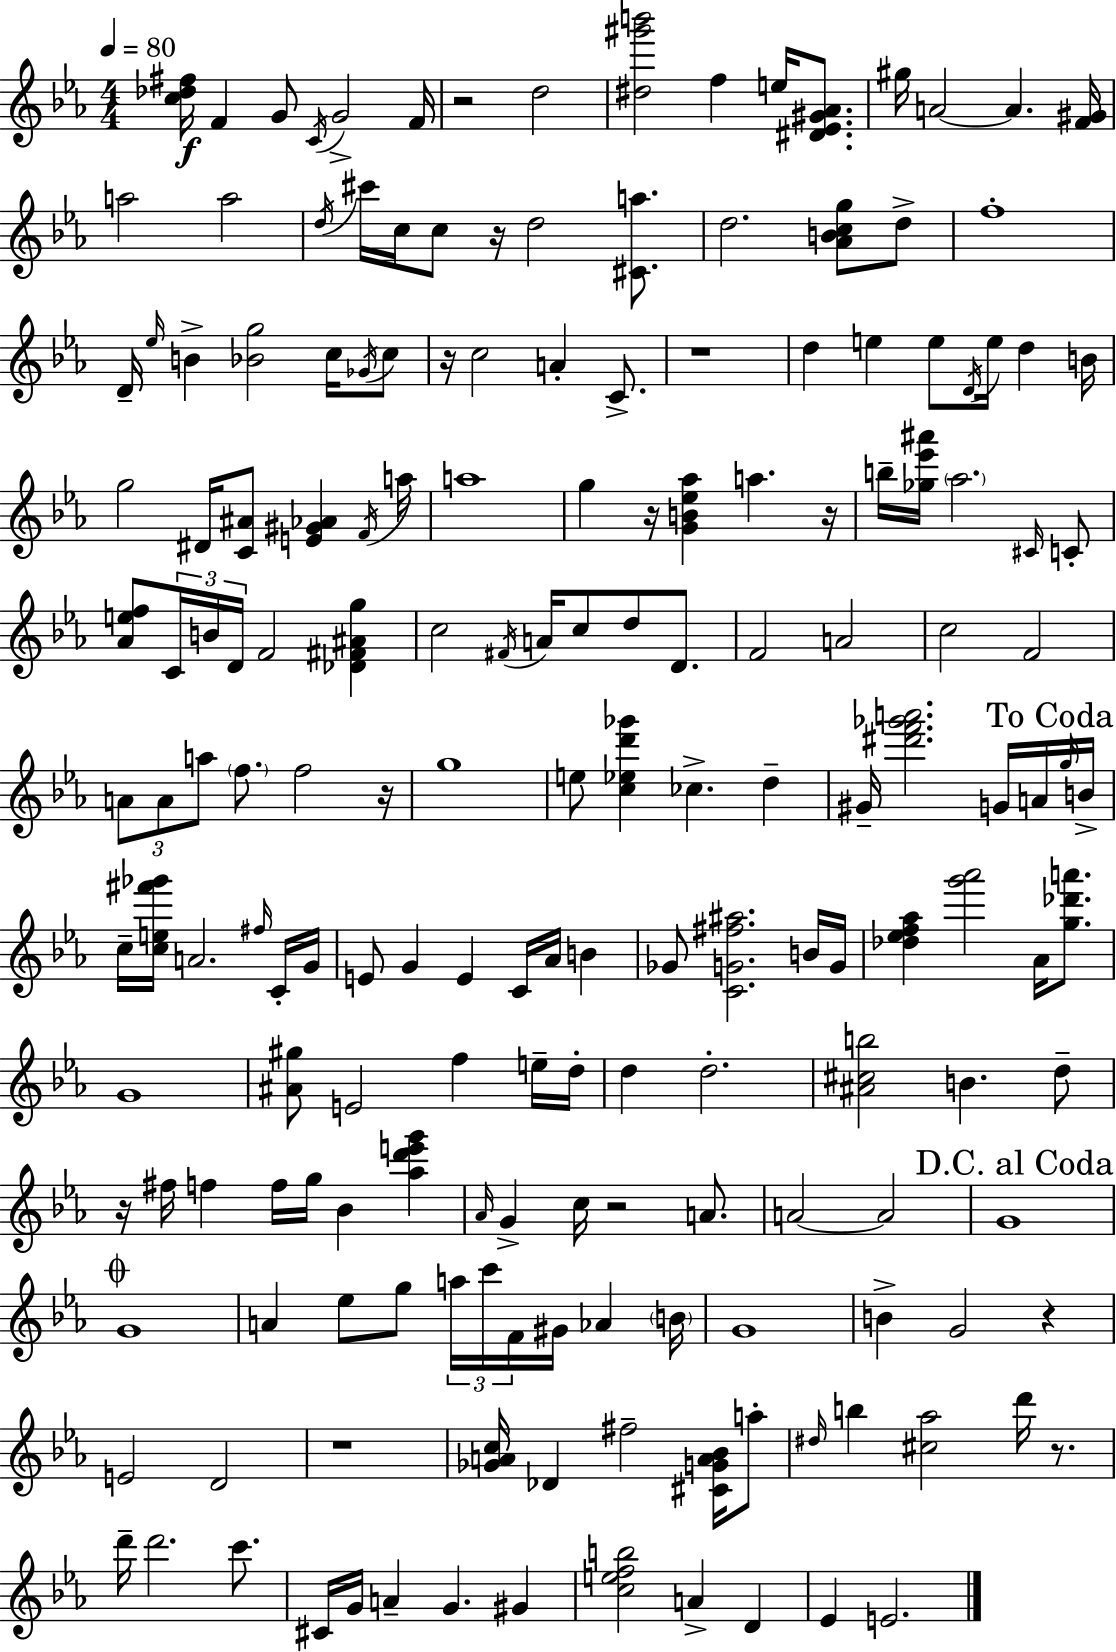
{
  \clef treble
  \numericTimeSignature
  \time 4/4
  \key c \minor
  \tempo 4 = 80
  <c'' des'' fis''>16\f f'4 g'8 \acciaccatura { c'16 } g'2-> f'16 | r2 d''2 | <dis'' gis''' b'''>2 f''4 e''16 <dis' ees' gis' aes'>8. | gis''16 a'2~ a'4. <f' gis'>16 | \break a''2 a''2 | \acciaccatura { d''16 } cis'''16 c''16 c''8 r16 d''2 <cis' a''>8. | d''2. <aes' b' c'' g''>8 d''8-> | f''1-. | \break d'16-- \grace { ees''16 } b'4-> <bes' g''>2 c''16 \acciaccatura { ges'16 } c''8 | r16 c''2 a'4-. c'8.-> | r1 | d''4 e''4 e''8 \acciaccatura { d'16 } e''16 d''4 b'16 | \break g''2 dis'16 <c' ais'>8 <e' gis' aes'>4 \acciaccatura { f'16 } a''16 | a''1 | g''4 r16 <g' b' ees'' aes''>4 a''4. r16 | b''16-- <ges'' ees''' ais'''>16 \parenthesize aes''2. \grace { cis'16 } c'8-. | \break <aes' e'' f''>8 \tuplet 3/2 { c'16 b'16 d'16 } f'2 <des' fis' ais' g''>4 | c''2 \acciaccatura { fis'16 } a'16 c''8 d''8 d'8. | f'2 a'2 | c''2 f'2 | \break \tuplet 3/2 { a'8 a'8 a''8 } \parenthesize f''8. f''2 r16 | g''1 | e''8 <c'' ees'' d''' ges'''>4 ces''4.-> d''4-- | gis'16-- <dis''' f''' ges''' a'''>2. g'16 a'16 \grace { g''16 } b'16-> | \break \once \override Score.RehearsalMark.break-visibility = #begin-of-line-invisible \once \override Score.RehearsalMark.self-alignment-X = #RIGHT \mark "To Coda" c''16-- <c'' e'' fis''' ges'''>16 a'2. \grace { fis''16 } c'16-. g'16 | e'8 g'4 e'4 c'16 aes'16 b'4 | ges'8 <c' g' fis'' ais''>2. b'16 g'16 | <des'' ees'' f'' aes''>4 <g''' aes'''>2 aes'16 <g'' des''' a'''>8. | \break g'1 | <ais' gis''>8 e'2 f''4 e''16-- d''16-. | d''4 d''2.-. | <ais' cis'' b''>2 b'4. d''8-- | \break r16 fis''16 f''4 f''16 g''16 bes'4 <aes'' d''' e''' g'''>4 | \grace { aes'16 } g'4-> c''16 r2 a'8. | a'2~ a'2 | g'1 | \break \once \override Score.RehearsalMark.break-visibility = #begin-of-line-invisible \once \override Score.RehearsalMark.self-alignment-X = #RIGHT \mark "D.C. al Coda" <>^\markup { \musicglyph "scripts.coda" } g'1 | a'4 ees''8 g''8 \tuplet 3/2 { a''16 c'''16 f'16 } gis'16 aes'4 \parenthesize b'16 | g'1 | b'4-> g'2 r4 | \break e'2 d'2 | r1 | <ges' a' c''>16 des'4 fis''2-- <cis' g' a' bes'>16 a''8-. | \grace { dis''16 } b''4 <cis'' aes''>2 d'''16 r8. | \break d'''16-- d'''2. c'''8. | cis'16 g'16 a'4-- g'4. gis'4 | <c'' e'' f'' b''>2 a'4-> d'4 | ees'4 e'2. | \break \bar "|."
}